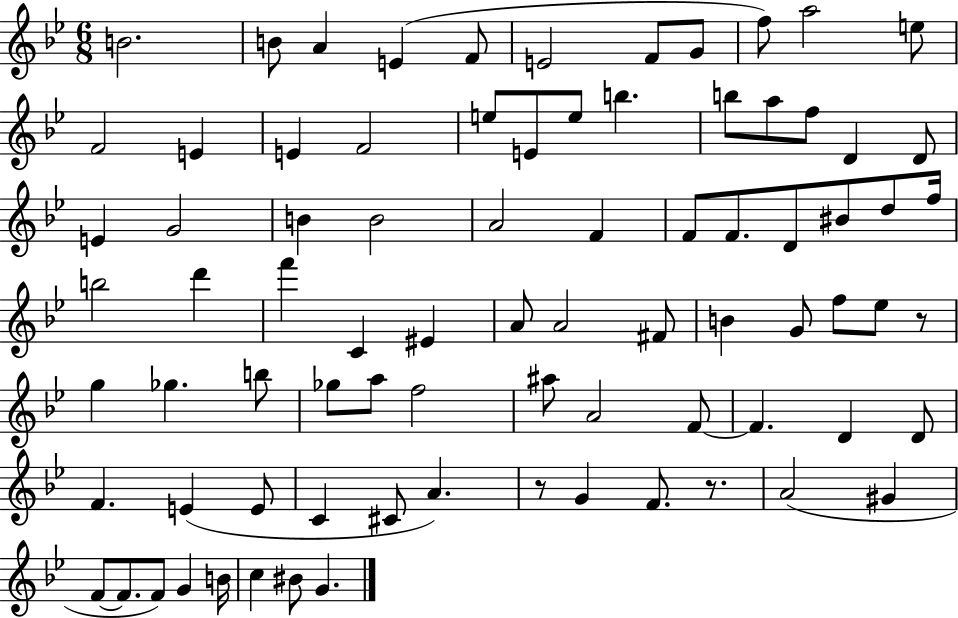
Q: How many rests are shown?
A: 3